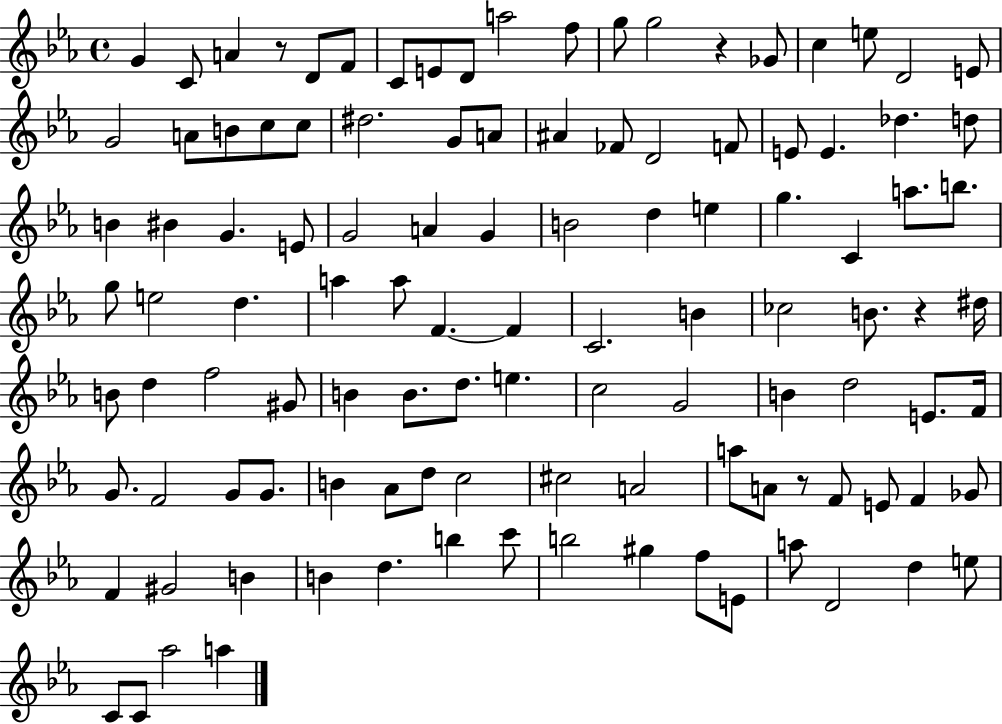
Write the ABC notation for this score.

X:1
T:
M:C
L:1/8
K:Eb
G2 C =A2 z D F | C =E D =a4 f | g g4 z2 _G | c2 =e D4 =E |
G4 =A =B c c | ^d6 G =A | ^A2 _F D4 =F | =E =E3 _d3 =d |
=B2 ^B2 G3 =E | G4 =A2 G2 | =B4 d2 =e2 | g3 C2 =a3/2 =b3/2 |
g =e4 d3 | =a2 =a F3- F2 | C6 =B2 | _c4 =B3/2 z2 ^d/2 |
=B d2 f4 ^G | =B2 =B3/2 d3/2 =e3 | c4 G4 | =B2 d4 =E3/2 F/2 |
G3/2 F4 G G3/2 | =B2 A d c4 | ^c4 =A4 | =a =A z F =E F2 _G |
F2 ^G4 =B2 | =B2 d3 =b2 c' | =b4 ^g2 f =E | =a D4 d2 =e |
C C a4 =a2 |]